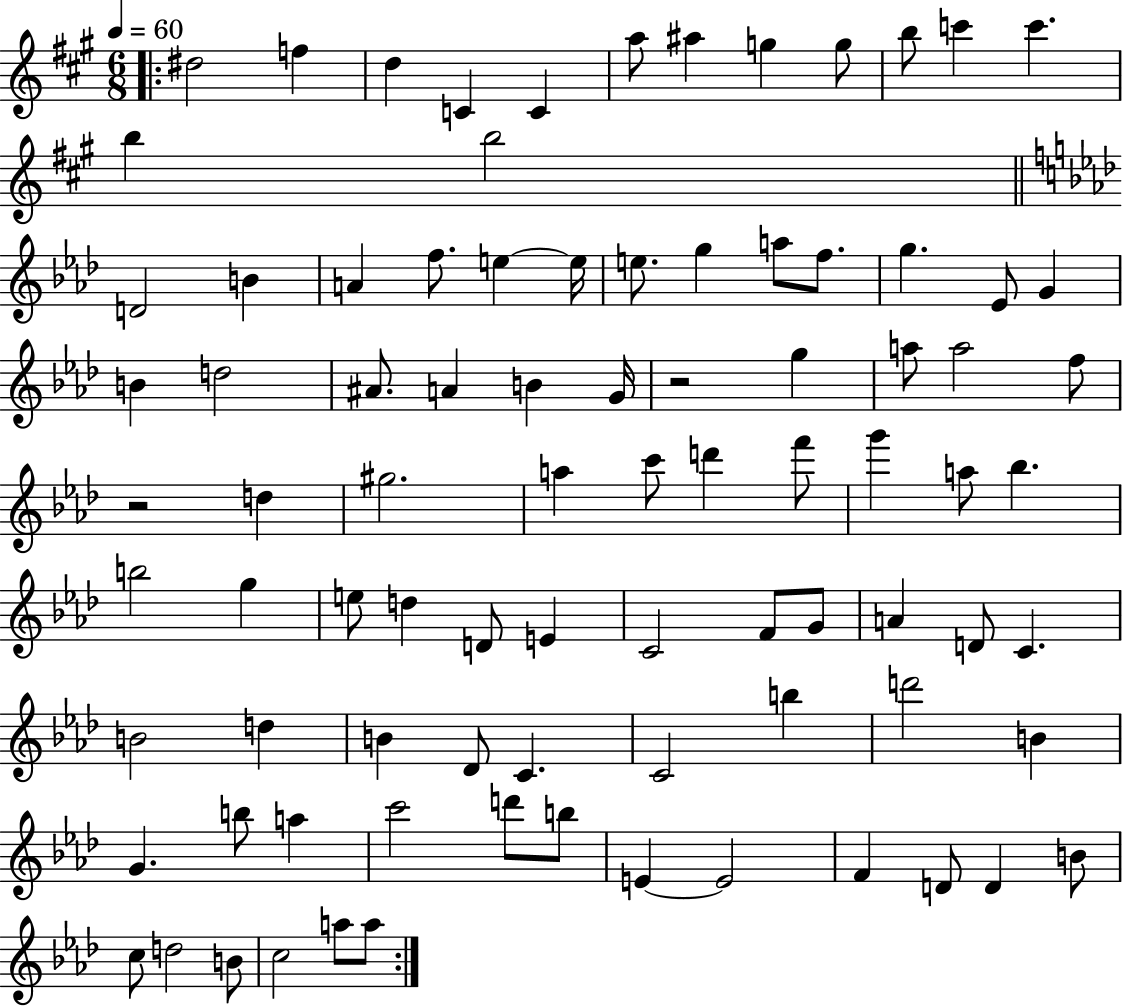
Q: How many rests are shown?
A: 2